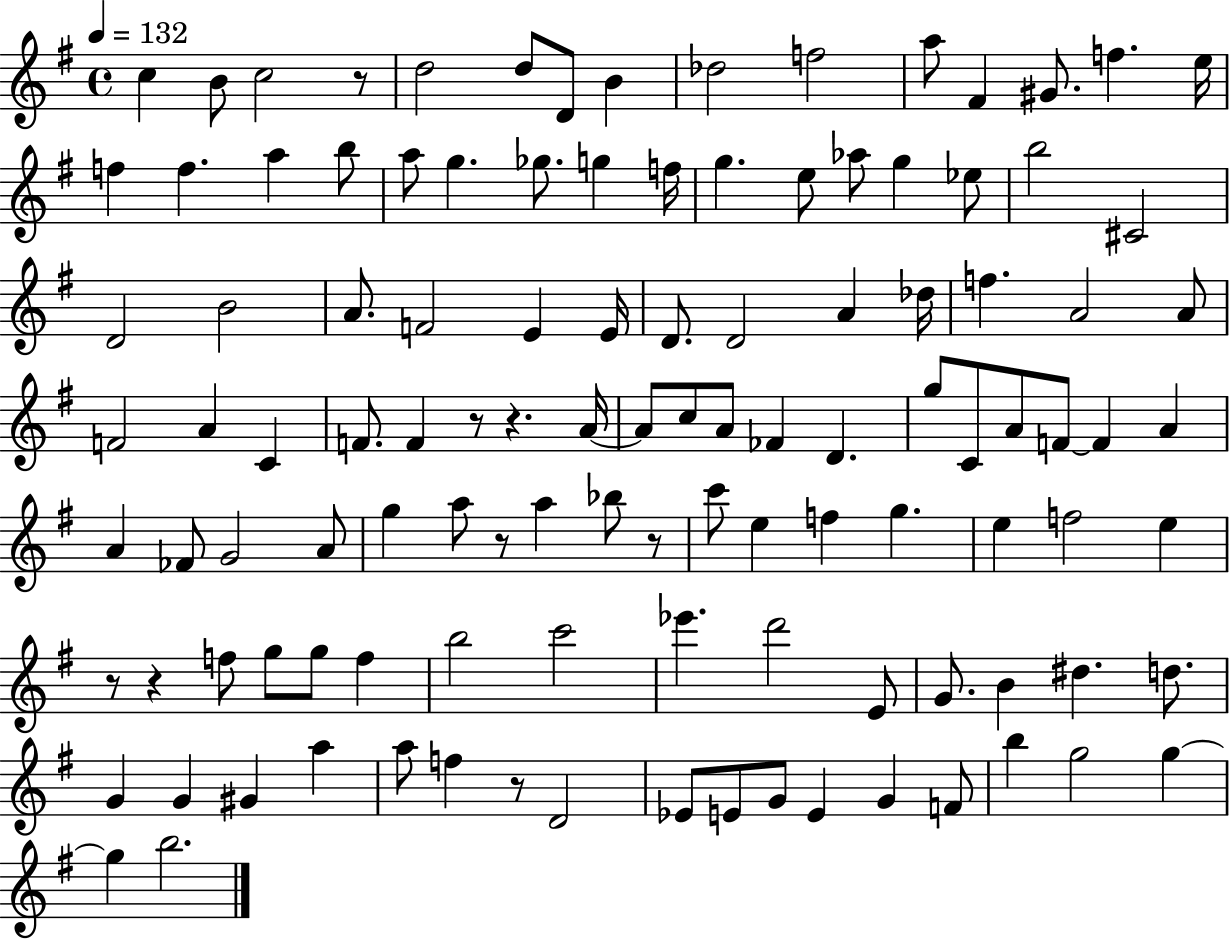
C5/q B4/e C5/h R/e D5/h D5/e D4/e B4/q Db5/h F5/h A5/e F#4/q G#4/e. F5/q. E5/s F5/q F5/q. A5/q B5/e A5/e G5/q. Gb5/e. G5/q F5/s G5/q. E5/e Ab5/e G5/q Eb5/e B5/h C#4/h D4/h B4/h A4/e. F4/h E4/q E4/s D4/e. D4/h A4/q Db5/s F5/q. A4/h A4/e F4/h A4/q C4/q F4/e. F4/q R/e R/q. A4/s A4/e C5/e A4/e Fb4/q D4/q. G5/e C4/e A4/e F4/e F4/q A4/q A4/q Fb4/e G4/h A4/e G5/q A5/e R/e A5/q Bb5/e R/e C6/e E5/q F5/q G5/q. E5/q F5/h E5/q R/e R/q F5/e G5/e G5/e F5/q B5/h C6/h Eb6/q. D6/h E4/e G4/e. B4/q D#5/q. D5/e. G4/q G4/q G#4/q A5/q A5/e F5/q R/e D4/h Eb4/e E4/e G4/e E4/q G4/q F4/e B5/q G5/h G5/q G5/q B5/h.